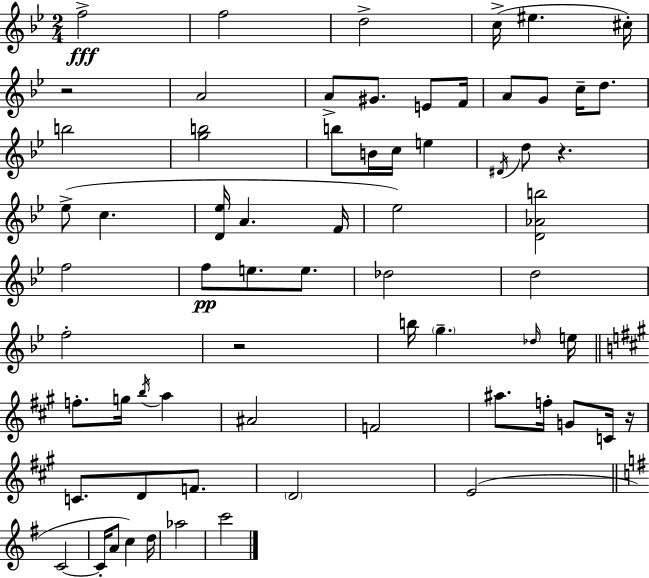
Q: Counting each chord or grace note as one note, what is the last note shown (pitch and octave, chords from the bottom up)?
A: C6